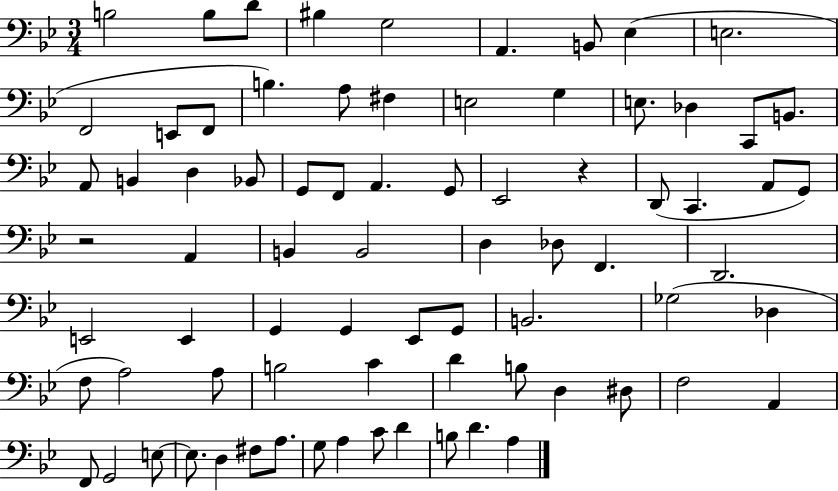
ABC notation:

X:1
T:
M:3/4
L:1/8
K:Bb clef=bass
=B,4 =B, D | ^B,2 G,4 | A,,3 =B,, (E,2 | =E,6 |
F,,4 =E,, F,, | =B,3) A, ^F,2 | =E,4 G,2 | =E,3/2 _D,2 C,, =B,,3/2 |
A,, =B,,2 D,2 _B,, | G,, F,, A,,3 G,, | E,,4 z2 | (D,, C,,3 A,, G,,) |
z4 A,,2 | =B,,2 =B,,4 | D,2 _D, F,,3 | D,,6 |
=E,,4 =E,,2 | G,,2 G,,2 E,, G,, | =B,,6 | (_G,4 _D,2 |
F, A,4) A, | =B,4 C2 | D2 =B, D,2 ^D, | F,4 A,,2 |
F,, G,,4 =E,- | =E,3/2 D,2 ^F, A,3/2 | G, A,2 C D2 | =B, D3 A,2 |]